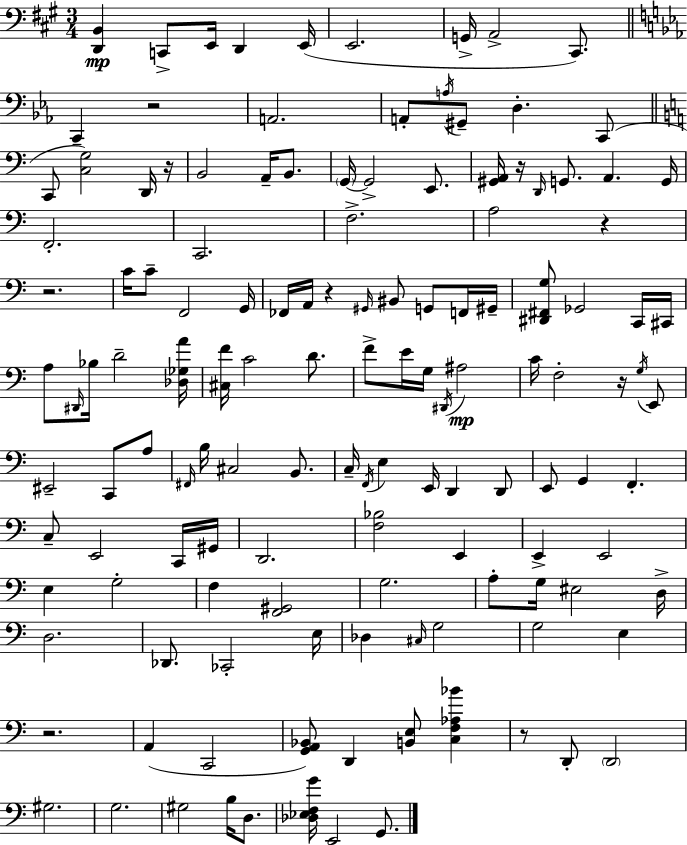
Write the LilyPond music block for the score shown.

{
  \clef bass
  \numericTimeSignature
  \time 3/4
  \key a \major
  <d, b,>4\mp c,8-> e,16 d,4 e,16( | e,2. | g,16-> a,2-> cis,8.) | \bar "||" \break \key c \minor c,4-- r2 | a,2. | a,8-. \acciaccatura { a16 } gis,8-- d4.-. c,8( | \bar "||" \break \key a \minor c,8 <c g>2) d,16 r16 | b,2 a,16-- b,8. | \parenthesize g,16~ g,2-> e,8. | <gis, a,>16 r16 \grace { d,16 } g,8. a,4. g,16 | \break f,2.-. | c,2. | f2.-> | a2 r4 | \break r2. | c'16 c'8-- f,2 g,16 | fes,16 a,16 r4 \grace { gis,16 } bis,8 g,8 f,16 gis,16-- | <dis, fis, g>8 ges,2 c,16 cis,16 | \break a8 \grace { dis,16 } bes16 d'2-- <des ges a'>16 | <cis f'>16 c'2 d'8. | f'8-> e'16 g16 \acciaccatura { dis,16 } ais2\mp | c'16 f2-. r16 \acciaccatura { g16 } e,8 | \break eis,2-- c,8 a8 | \grace { fis,16 } b16 cis2 b,8. | c16-- \acciaccatura { f,16 } e4 e,16 d,4 d,8 | e,8 g,4 f,4.-. | \break c8-- e,2 c,16 gis,16 | d,2. | <f bes>2 e,4 | e,4-> e,2 | \break e4 g2-. | f4 <f, gis,>2 | g2. | a8-. g16 eis2 d16-> | \break d2. | des,8. ces,2-. e16 | des4 \grace { cis16 } g2 | g2 e4 | \break r2. | a,4( c,2 | <g, a, bes,>8) d,4 <b, e>8 <c f aes bes'>4 | r8 d,8-. \parenthesize d,2 | \break gis2. | g2. | gis2 b16 d8. | <des ees f g'>16 e,2 g,8. | \break \bar "|."
}